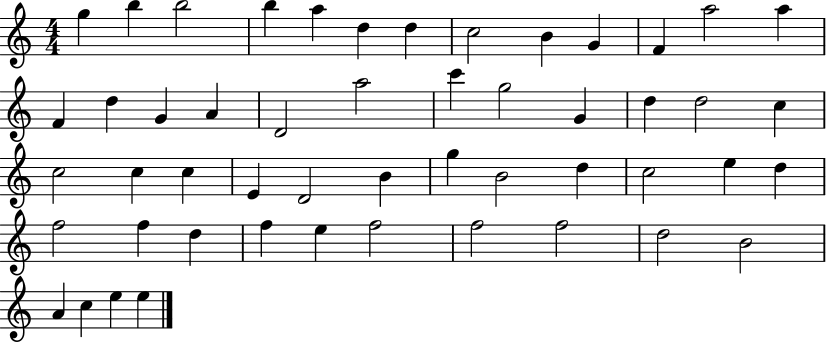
{
  \clef treble
  \numericTimeSignature
  \time 4/4
  \key c \major
  g''4 b''4 b''2 | b''4 a''4 d''4 d''4 | c''2 b'4 g'4 | f'4 a''2 a''4 | \break f'4 d''4 g'4 a'4 | d'2 a''2 | c'''4 g''2 g'4 | d''4 d''2 c''4 | \break c''2 c''4 c''4 | e'4 d'2 b'4 | g''4 b'2 d''4 | c''2 e''4 d''4 | \break f''2 f''4 d''4 | f''4 e''4 f''2 | f''2 f''2 | d''2 b'2 | \break a'4 c''4 e''4 e''4 | \bar "|."
}